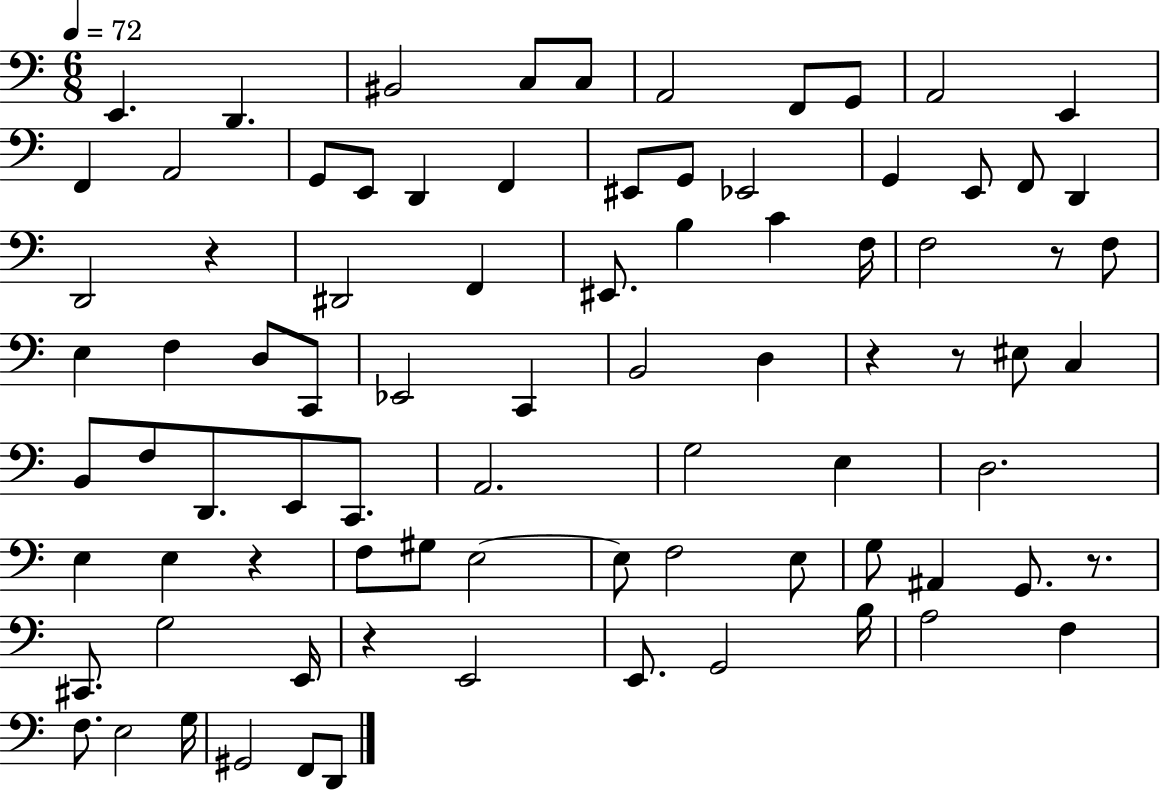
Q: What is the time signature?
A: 6/8